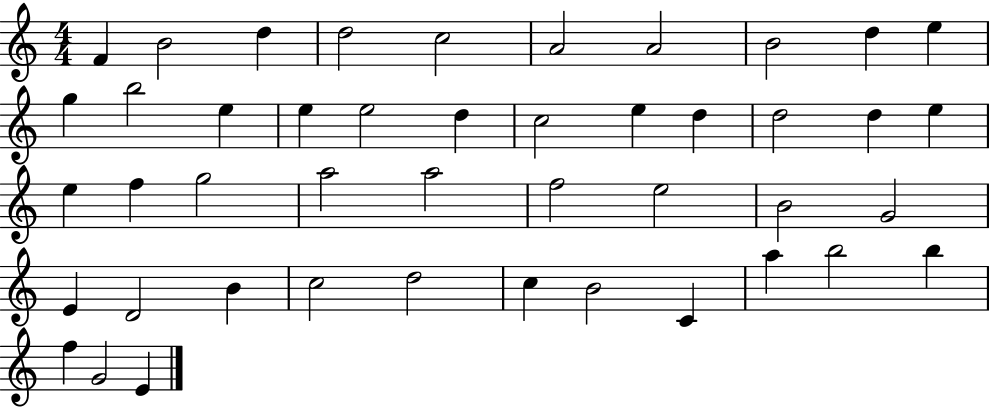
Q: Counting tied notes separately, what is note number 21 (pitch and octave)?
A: D5